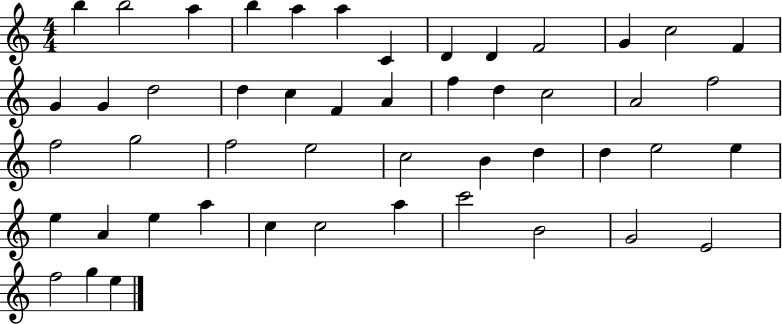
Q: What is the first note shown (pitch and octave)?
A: B5